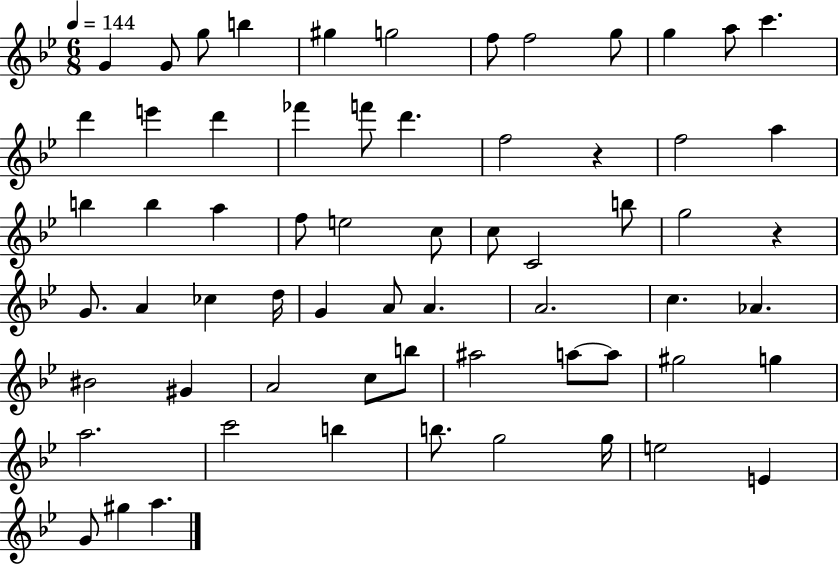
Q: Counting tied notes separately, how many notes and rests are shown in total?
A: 64